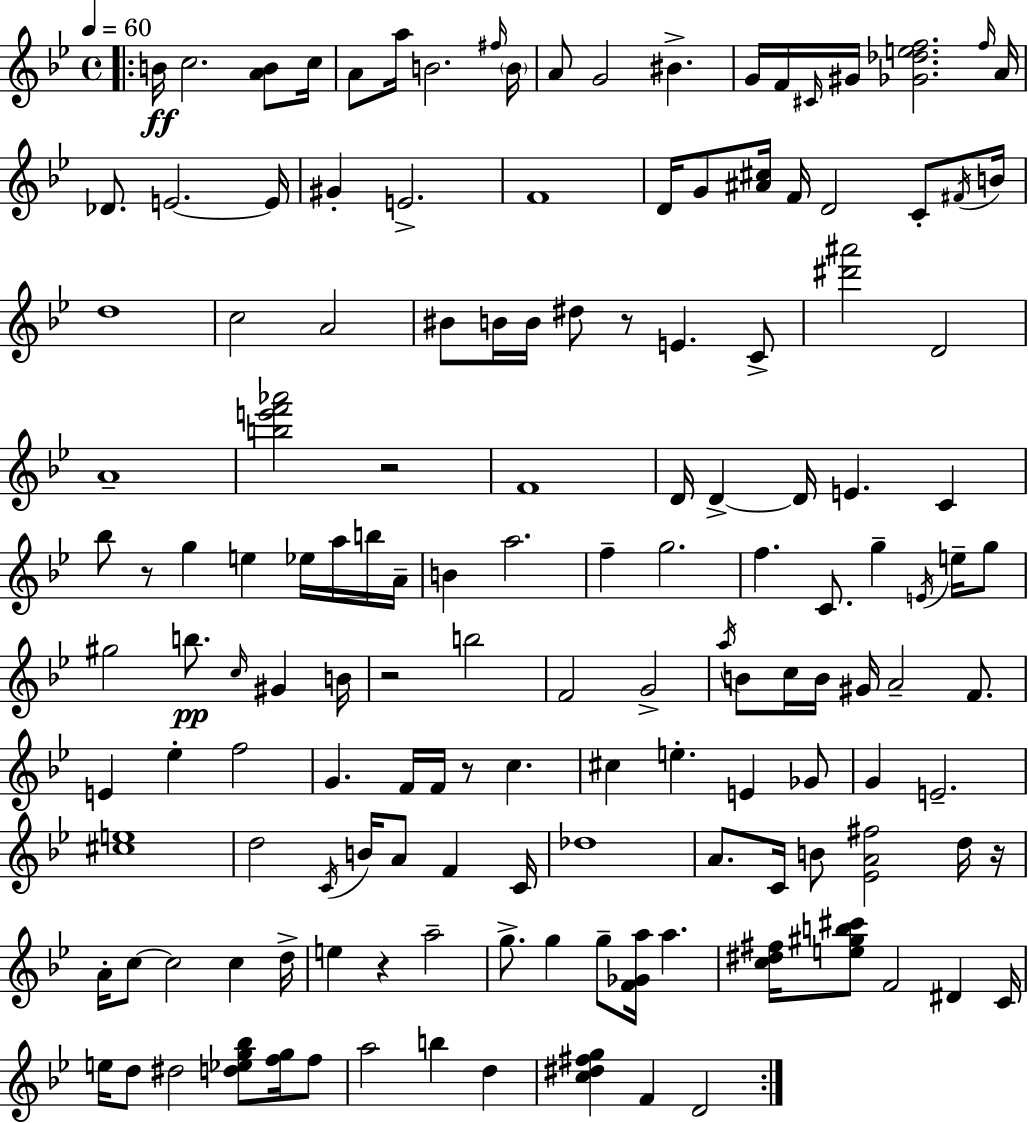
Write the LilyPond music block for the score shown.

{
  \clef treble
  \time 4/4
  \defaultTimeSignature
  \key bes \major
  \tempo 4 = 60
  \repeat volta 2 { \bar ".|:" b'16\ff c''2. <a' b'>8 c''16 | a'8 a''16 b'2. \grace { fis''16 } \parenthesize b'16 | a'8 g'2 bis'4.-> | g'16 f'16 \grace { cis'16 } gis'16 <ges' des'' e'' f''>2. \grace { f''16 } a'16 | \break des'8. e'2.~ e'16 | gis'4-. e'2.-> | f'1 | d'16 g'8 <ais' cis''>16 f'16 d'2 c'8-. \acciaccatura { fis'16 } b'16 | \break d''1 | c''2 a'2 | bis'8 b'16 b'16 dis''8 r8 e'4. c'8-> | <dis''' ais'''>2 d'2 | \break a'1-- | <b'' e''' f''' aes'''>2 r2 | f'1 | d'16 d'4->~ d'16 e'4. c'4 | \break bes''8 r8 g''4 e''4 ees''16 a''16 b''16 a'16-- | b'4 a''2. | f''4-- g''2. | f''4. c'8. g''4-- \acciaccatura { e'16 } e''16-- g''8 | \break gis''2 b''8.\pp \grace { c''16 } gis'4 b'16 | r2 b''2 | f'2 g'2-> | \acciaccatura { a''16 } b'8 c''16 b'16 gis'16 a'2-- f'8. | \break e'4 ees''4-. f''2 | g'4. f'16 f'16 r8 c''4. | cis''4 e''4.-. e'4 ges'8 | g'4 e'2.-- | \break <cis'' e''>1 | d''2 \acciaccatura { c'16 } b'16 a'8 f'4 c'16 | des''1 | a'8. c'16 b'8 <ees' a' fis''>2 d''16 r16 | \break a'16-. c''8~ c''2 c''4 d''16-> | e''4 r4 a''2-- | g''8.-> g''4 g''8-- <f' ges' a''>16 a''4. | <c'' dis'' fis''>16 <e'' gis'' b'' cis'''>8 f'2 dis'4 c'16 | \break e''16 d''8 dis''2 <d'' ees'' g'' bes''>8 <f'' g''>16 f''8 | a''2 b''4 d''4 | <c'' dis'' fis'' g''>4 f'4 d'2 | }
}